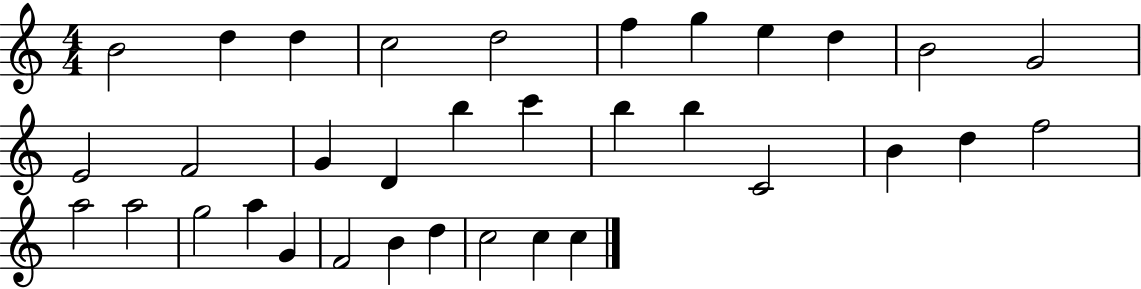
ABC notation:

X:1
T:
M:4/4
L:1/8
K:C
B4 d2 d2 | c4 d4 | f2 g2 e2 d2 | B4 G4 |
E4 F4 | G2 D2 b2 c'2 | b2 b2 C4 | B2 d2 f4 |
a4 a4 | g4 a2 G2 | F4 B2 d2 | c4 c2 c2 |]